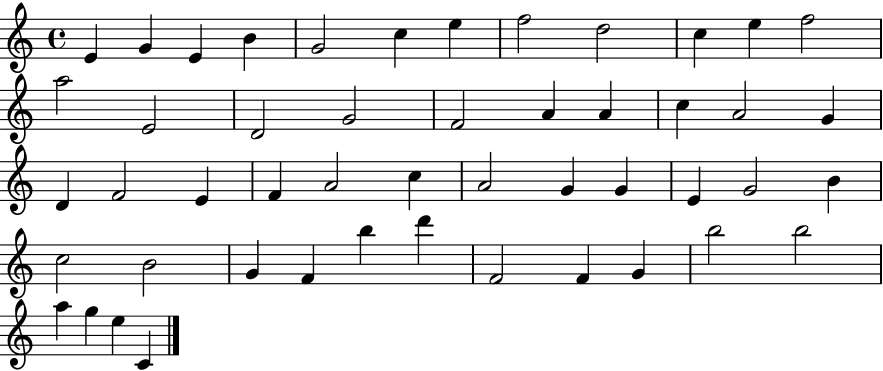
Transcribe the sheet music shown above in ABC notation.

X:1
T:
M:C
L:1/8
K:C
E2 G2 E2 B2 | G4 c2 e2 | f4 d4 | c2 e2 f4 |
a4 E4 | D4 G4 | F4 A2 A2 | c2 A4 G2 |
D2 F4 E2 | F2 A4 c2 | A4 G2 G2 | E2 G4 B2 |
c4 B4 | G2 F2 b2 d'2 | F4 F2 G2 | b4 b4 |
a2 g2 e2 C2 |]